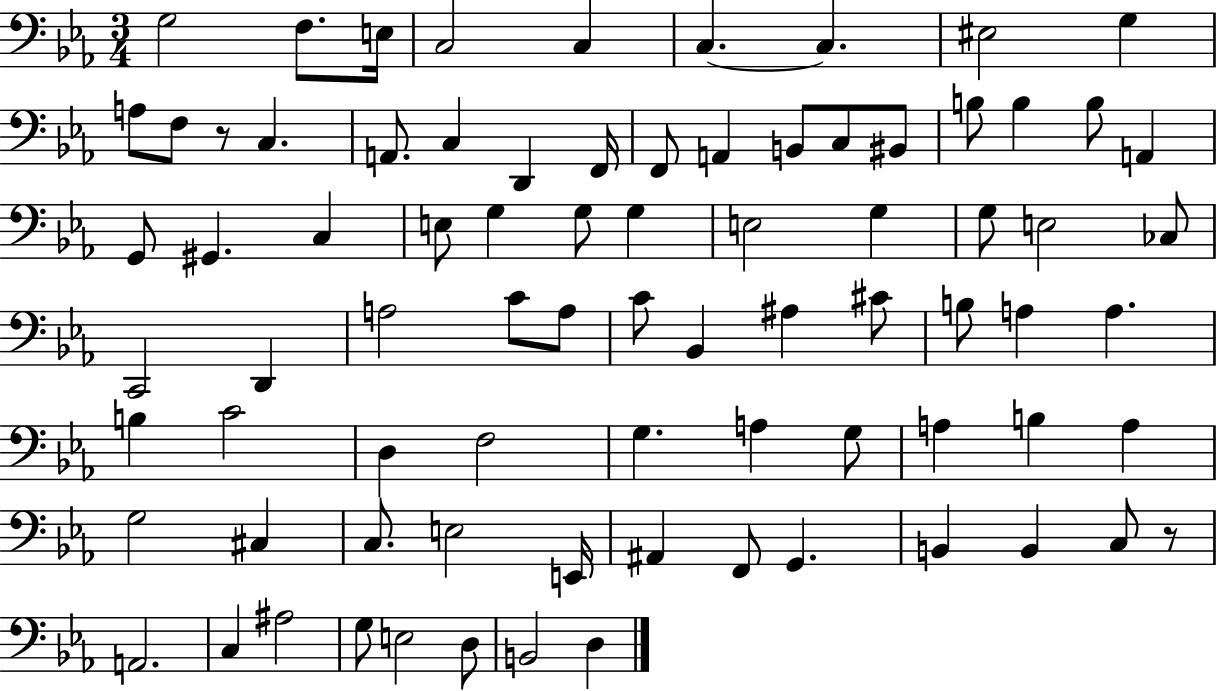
X:1
T:
M:3/4
L:1/8
K:Eb clef=bass
G,4 F,3/2 =E,/2 | C,4 C,2 | C,3- C,3 | ^E,4 G,2 |
=A, F, z C,3 | =A,,3/2 C,2 D,,2 F,,/2 | F,, =A,,2 =B,, C, ^B,, | =B, =B,2 =B, =A,,2 |
G,, ^G,,3 C,2 | =E, G,2 G, G,2 | =E,4 G,2 | G, =E,4 _C, |
C,,4 D,,2 | =A,4 C =A, | C B,,2 ^A,2 ^C | =B, =A,2 =A,3 |
=B,2 C4 | D,2 F,4 | G,3 =A,2 G, | =A,2 =B,2 =A,2 |
G,4 ^C,2 | C,3/2 =E,4 =E,,/2 | ^A,,2 F,, G,,3 | =B,,2 =B,,2 C, z |
=A,,6 | C,2 ^A,4 | G, =E,4 D, | =B,,4 D,2 |]